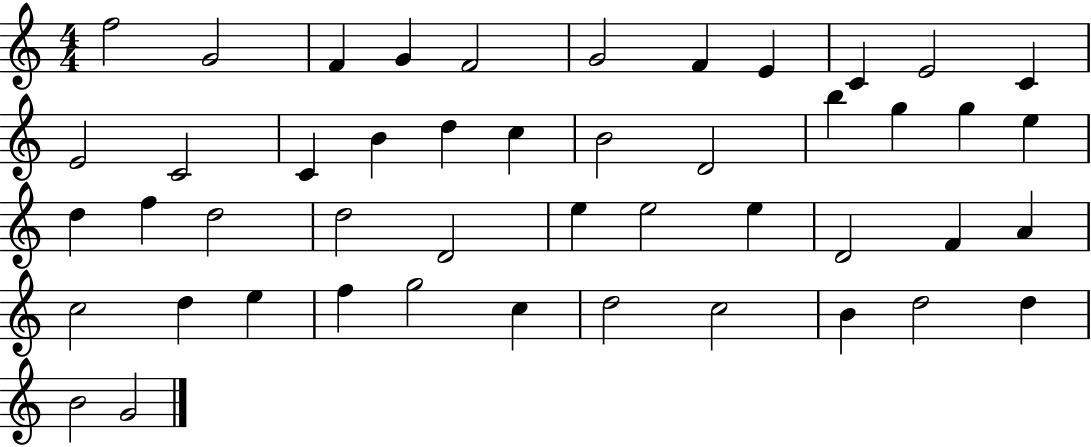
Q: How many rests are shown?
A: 0